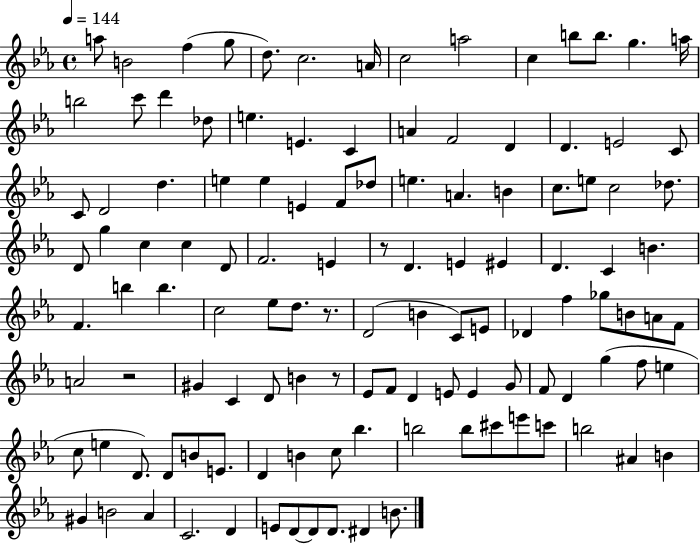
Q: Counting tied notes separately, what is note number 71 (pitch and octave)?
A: F4